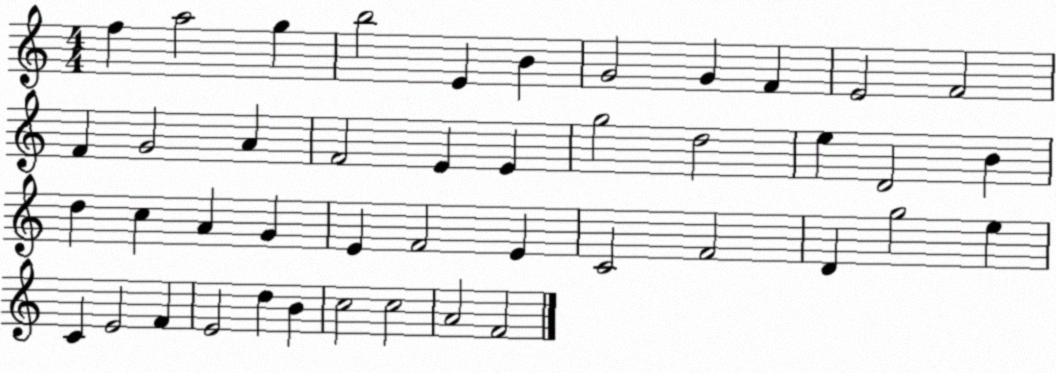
X:1
T:
M:4/4
L:1/8
K:C
f2 a4 g2 | b4 E2 B2 | G4 G2 F2 | E4 F4 |
F2 G4 A2 | F4 E2 E2 | g4 d4 | e2 D4 B2 |
d2 c2 A2 G2 | E2 F4 E2 | C4 F4 | D2 g4 e2 |
C2 E4 F2 | E4 d2 B2 | c4 c4 | A4 F4 |]